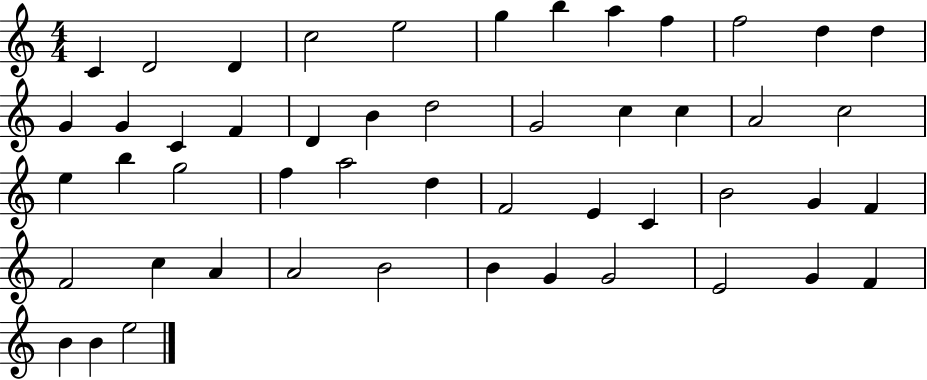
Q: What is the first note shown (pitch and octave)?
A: C4